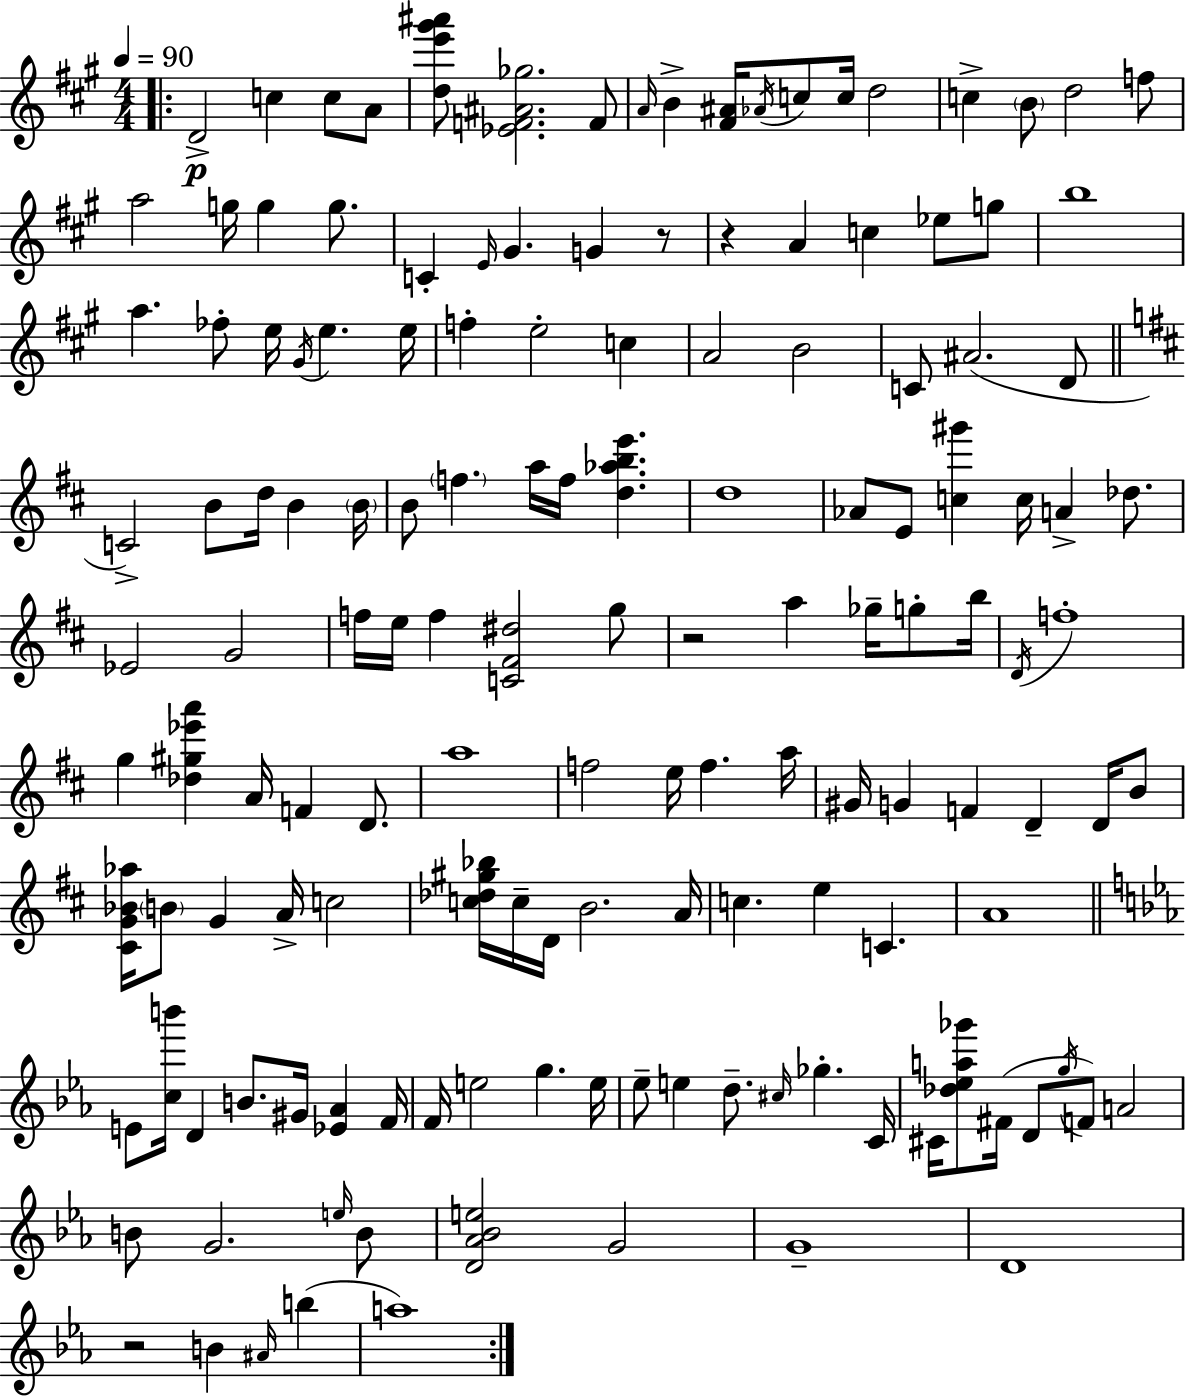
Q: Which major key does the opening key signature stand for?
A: A major